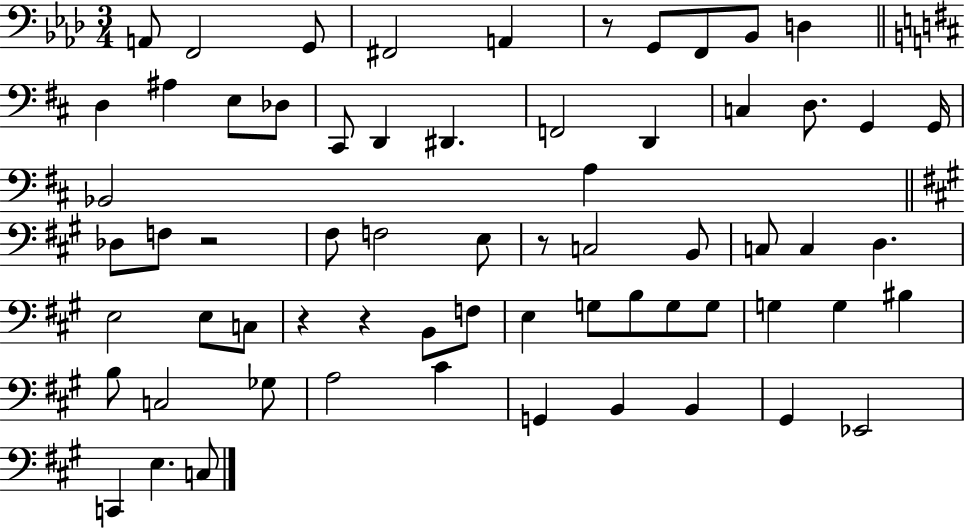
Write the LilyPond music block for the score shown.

{
  \clef bass
  \numericTimeSignature
  \time 3/4
  \key aes \major
  a,8 f,2 g,8 | fis,2 a,4 | r8 g,8 f,8 bes,8 d4 | \bar "||" \break \key b \minor d4 ais4 e8 des8 | cis,8 d,4 dis,4. | f,2 d,4 | c4 d8. g,4 g,16 | \break bes,2 a4 | \bar "||" \break \key a \major des8 f8 r2 | fis8 f2 e8 | r8 c2 b,8 | c8 c4 d4. | \break e2 e8 c8 | r4 r4 b,8 f8 | e4 g8 b8 g8 g8 | g4 g4 bis4 | \break b8 c2 ges8 | a2 cis'4 | g,4 b,4 b,4 | gis,4 ees,2 | \break c,4 e4. c8 | \bar "|."
}